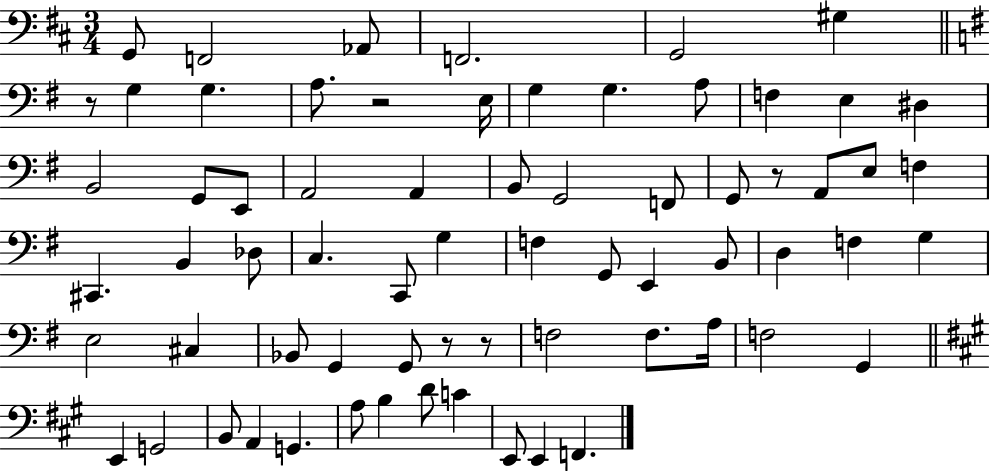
G2/e F2/h Ab2/e F2/h. G2/h G#3/q R/e G3/q G3/q. A3/e. R/h E3/s G3/q G3/q. A3/e F3/q E3/q D#3/q B2/h G2/e E2/e A2/h A2/q B2/e G2/h F2/e G2/e R/e A2/e E3/e F3/q C#2/q. B2/q Db3/e C3/q. C2/e G3/q F3/q G2/e E2/q B2/e D3/q F3/q G3/q E3/h C#3/q Bb2/e G2/q G2/e R/e R/e F3/h F3/e. A3/s F3/h G2/q E2/q G2/h B2/e A2/q G2/q. A3/e B3/q D4/e C4/q E2/e E2/q F2/q.